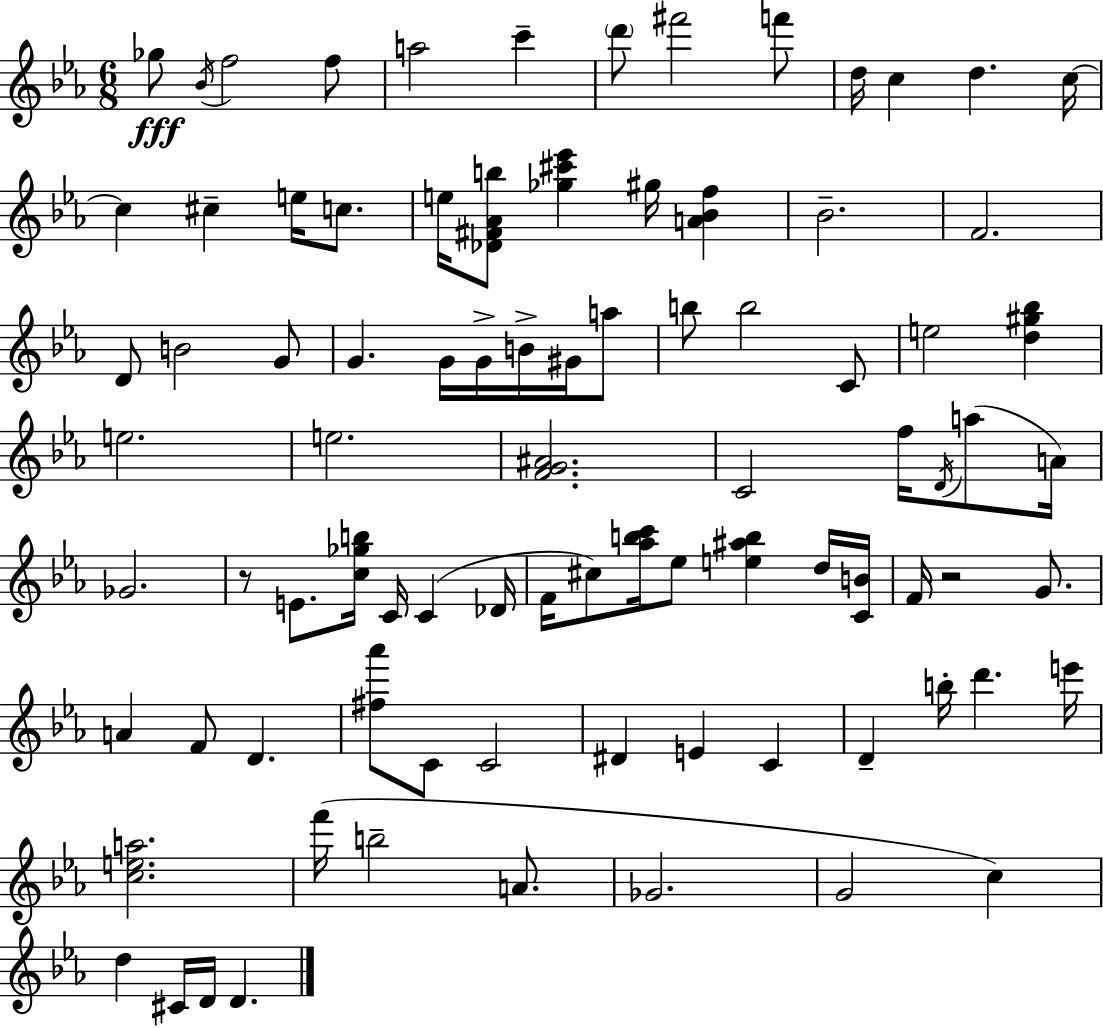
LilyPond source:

{
  \clef treble
  \numericTimeSignature
  \time 6/8
  \key c \minor
  ges''8\fff \acciaccatura { bes'16 } f''2 f''8 | a''2 c'''4-- | \parenthesize d'''8 fis'''2 f'''8 | d''16 c''4 d''4. c''16~ | \break c''4 cis''4-- e''16 c''8. | e''16 <des' fis' aes' b''>8 <ges'' cis''' ees'''>4 gis''16 <a' bes' f''>4 | bes'2.-- | f'2. | \break d'8 b'2 g'8 | g'4. g'16 g'16-> b'16-> gis'16 a''8 | b''8 b''2 c'8 | e''2 <d'' gis'' bes''>4 | \break e''2. | e''2. | <f' g' ais'>2. | c'2 f''16 \acciaccatura { d'16 }( a''8 a'16) | \break ges'2. | r8 e'8. <c'' ges'' b''>16 c'16 c'4( des'16 | f'16 cis''8) <aes'' b'' c'''>16 ees''8 <e'' ais'' b''>4 d''16 <c' b'>16 | f'16 r2 g'8. | \break a'4 f'8 d'4. | <fis'' aes'''>8 c'8 c'2 | dis'4 e'4 c'4 | d'4-- b''16-. d'''4. e'''16 | \break <c'' e'' a''>2. | f'''16( b''2-- a'8. | ges'2. | g'2 c''4) | \break d''4 cis'16 d'16 d'4. | \bar "|."
}